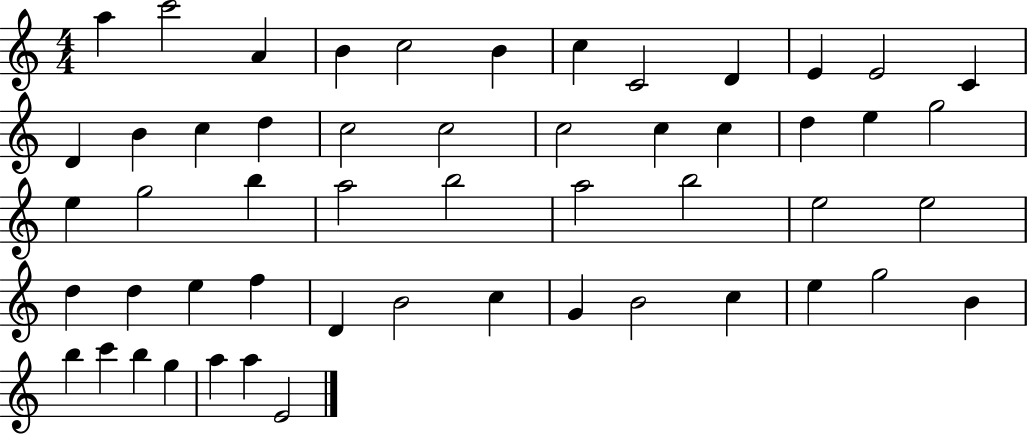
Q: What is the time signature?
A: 4/4